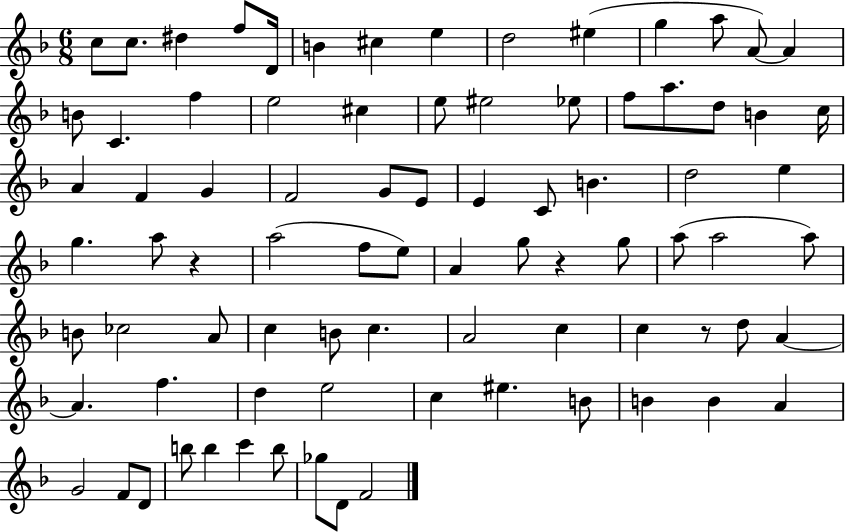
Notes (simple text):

C5/e C5/e. D#5/q F5/e D4/s B4/q C#5/q E5/q D5/h E#5/q G5/q A5/e A4/e A4/q B4/e C4/q. F5/q E5/h C#5/q E5/e E#5/h Eb5/e F5/e A5/e. D5/e B4/q C5/s A4/q F4/q G4/q F4/h G4/e E4/e E4/q C4/e B4/q. D5/h E5/q G5/q. A5/e R/q A5/h F5/e E5/e A4/q G5/e R/q G5/e A5/e A5/h A5/e B4/e Cb5/h A4/e C5/q B4/e C5/q. A4/h C5/q C5/q R/e D5/e A4/q A4/q. F5/q. D5/q E5/h C5/q E#5/q. B4/e B4/q B4/q A4/q G4/h F4/e D4/e B5/e B5/q C6/q B5/e Gb5/e D4/e F4/h